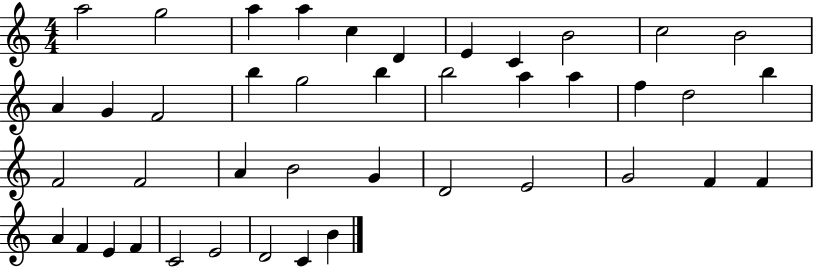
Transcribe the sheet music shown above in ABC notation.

X:1
T:
M:4/4
L:1/8
K:C
a4 g4 | a2 a2 c2 D2 | E2 C2 B4 | c4 B4 |
A2 G2 F4 | b2 g4 b2 | b4 a2 a2 | f2 d4 b2 |
F4 F4 | A2 B4 G2 | D4 E4 | G4 F2 F2 |
A2 F2 E2 F2 | C4 E4 | D4 C2 B2 |]